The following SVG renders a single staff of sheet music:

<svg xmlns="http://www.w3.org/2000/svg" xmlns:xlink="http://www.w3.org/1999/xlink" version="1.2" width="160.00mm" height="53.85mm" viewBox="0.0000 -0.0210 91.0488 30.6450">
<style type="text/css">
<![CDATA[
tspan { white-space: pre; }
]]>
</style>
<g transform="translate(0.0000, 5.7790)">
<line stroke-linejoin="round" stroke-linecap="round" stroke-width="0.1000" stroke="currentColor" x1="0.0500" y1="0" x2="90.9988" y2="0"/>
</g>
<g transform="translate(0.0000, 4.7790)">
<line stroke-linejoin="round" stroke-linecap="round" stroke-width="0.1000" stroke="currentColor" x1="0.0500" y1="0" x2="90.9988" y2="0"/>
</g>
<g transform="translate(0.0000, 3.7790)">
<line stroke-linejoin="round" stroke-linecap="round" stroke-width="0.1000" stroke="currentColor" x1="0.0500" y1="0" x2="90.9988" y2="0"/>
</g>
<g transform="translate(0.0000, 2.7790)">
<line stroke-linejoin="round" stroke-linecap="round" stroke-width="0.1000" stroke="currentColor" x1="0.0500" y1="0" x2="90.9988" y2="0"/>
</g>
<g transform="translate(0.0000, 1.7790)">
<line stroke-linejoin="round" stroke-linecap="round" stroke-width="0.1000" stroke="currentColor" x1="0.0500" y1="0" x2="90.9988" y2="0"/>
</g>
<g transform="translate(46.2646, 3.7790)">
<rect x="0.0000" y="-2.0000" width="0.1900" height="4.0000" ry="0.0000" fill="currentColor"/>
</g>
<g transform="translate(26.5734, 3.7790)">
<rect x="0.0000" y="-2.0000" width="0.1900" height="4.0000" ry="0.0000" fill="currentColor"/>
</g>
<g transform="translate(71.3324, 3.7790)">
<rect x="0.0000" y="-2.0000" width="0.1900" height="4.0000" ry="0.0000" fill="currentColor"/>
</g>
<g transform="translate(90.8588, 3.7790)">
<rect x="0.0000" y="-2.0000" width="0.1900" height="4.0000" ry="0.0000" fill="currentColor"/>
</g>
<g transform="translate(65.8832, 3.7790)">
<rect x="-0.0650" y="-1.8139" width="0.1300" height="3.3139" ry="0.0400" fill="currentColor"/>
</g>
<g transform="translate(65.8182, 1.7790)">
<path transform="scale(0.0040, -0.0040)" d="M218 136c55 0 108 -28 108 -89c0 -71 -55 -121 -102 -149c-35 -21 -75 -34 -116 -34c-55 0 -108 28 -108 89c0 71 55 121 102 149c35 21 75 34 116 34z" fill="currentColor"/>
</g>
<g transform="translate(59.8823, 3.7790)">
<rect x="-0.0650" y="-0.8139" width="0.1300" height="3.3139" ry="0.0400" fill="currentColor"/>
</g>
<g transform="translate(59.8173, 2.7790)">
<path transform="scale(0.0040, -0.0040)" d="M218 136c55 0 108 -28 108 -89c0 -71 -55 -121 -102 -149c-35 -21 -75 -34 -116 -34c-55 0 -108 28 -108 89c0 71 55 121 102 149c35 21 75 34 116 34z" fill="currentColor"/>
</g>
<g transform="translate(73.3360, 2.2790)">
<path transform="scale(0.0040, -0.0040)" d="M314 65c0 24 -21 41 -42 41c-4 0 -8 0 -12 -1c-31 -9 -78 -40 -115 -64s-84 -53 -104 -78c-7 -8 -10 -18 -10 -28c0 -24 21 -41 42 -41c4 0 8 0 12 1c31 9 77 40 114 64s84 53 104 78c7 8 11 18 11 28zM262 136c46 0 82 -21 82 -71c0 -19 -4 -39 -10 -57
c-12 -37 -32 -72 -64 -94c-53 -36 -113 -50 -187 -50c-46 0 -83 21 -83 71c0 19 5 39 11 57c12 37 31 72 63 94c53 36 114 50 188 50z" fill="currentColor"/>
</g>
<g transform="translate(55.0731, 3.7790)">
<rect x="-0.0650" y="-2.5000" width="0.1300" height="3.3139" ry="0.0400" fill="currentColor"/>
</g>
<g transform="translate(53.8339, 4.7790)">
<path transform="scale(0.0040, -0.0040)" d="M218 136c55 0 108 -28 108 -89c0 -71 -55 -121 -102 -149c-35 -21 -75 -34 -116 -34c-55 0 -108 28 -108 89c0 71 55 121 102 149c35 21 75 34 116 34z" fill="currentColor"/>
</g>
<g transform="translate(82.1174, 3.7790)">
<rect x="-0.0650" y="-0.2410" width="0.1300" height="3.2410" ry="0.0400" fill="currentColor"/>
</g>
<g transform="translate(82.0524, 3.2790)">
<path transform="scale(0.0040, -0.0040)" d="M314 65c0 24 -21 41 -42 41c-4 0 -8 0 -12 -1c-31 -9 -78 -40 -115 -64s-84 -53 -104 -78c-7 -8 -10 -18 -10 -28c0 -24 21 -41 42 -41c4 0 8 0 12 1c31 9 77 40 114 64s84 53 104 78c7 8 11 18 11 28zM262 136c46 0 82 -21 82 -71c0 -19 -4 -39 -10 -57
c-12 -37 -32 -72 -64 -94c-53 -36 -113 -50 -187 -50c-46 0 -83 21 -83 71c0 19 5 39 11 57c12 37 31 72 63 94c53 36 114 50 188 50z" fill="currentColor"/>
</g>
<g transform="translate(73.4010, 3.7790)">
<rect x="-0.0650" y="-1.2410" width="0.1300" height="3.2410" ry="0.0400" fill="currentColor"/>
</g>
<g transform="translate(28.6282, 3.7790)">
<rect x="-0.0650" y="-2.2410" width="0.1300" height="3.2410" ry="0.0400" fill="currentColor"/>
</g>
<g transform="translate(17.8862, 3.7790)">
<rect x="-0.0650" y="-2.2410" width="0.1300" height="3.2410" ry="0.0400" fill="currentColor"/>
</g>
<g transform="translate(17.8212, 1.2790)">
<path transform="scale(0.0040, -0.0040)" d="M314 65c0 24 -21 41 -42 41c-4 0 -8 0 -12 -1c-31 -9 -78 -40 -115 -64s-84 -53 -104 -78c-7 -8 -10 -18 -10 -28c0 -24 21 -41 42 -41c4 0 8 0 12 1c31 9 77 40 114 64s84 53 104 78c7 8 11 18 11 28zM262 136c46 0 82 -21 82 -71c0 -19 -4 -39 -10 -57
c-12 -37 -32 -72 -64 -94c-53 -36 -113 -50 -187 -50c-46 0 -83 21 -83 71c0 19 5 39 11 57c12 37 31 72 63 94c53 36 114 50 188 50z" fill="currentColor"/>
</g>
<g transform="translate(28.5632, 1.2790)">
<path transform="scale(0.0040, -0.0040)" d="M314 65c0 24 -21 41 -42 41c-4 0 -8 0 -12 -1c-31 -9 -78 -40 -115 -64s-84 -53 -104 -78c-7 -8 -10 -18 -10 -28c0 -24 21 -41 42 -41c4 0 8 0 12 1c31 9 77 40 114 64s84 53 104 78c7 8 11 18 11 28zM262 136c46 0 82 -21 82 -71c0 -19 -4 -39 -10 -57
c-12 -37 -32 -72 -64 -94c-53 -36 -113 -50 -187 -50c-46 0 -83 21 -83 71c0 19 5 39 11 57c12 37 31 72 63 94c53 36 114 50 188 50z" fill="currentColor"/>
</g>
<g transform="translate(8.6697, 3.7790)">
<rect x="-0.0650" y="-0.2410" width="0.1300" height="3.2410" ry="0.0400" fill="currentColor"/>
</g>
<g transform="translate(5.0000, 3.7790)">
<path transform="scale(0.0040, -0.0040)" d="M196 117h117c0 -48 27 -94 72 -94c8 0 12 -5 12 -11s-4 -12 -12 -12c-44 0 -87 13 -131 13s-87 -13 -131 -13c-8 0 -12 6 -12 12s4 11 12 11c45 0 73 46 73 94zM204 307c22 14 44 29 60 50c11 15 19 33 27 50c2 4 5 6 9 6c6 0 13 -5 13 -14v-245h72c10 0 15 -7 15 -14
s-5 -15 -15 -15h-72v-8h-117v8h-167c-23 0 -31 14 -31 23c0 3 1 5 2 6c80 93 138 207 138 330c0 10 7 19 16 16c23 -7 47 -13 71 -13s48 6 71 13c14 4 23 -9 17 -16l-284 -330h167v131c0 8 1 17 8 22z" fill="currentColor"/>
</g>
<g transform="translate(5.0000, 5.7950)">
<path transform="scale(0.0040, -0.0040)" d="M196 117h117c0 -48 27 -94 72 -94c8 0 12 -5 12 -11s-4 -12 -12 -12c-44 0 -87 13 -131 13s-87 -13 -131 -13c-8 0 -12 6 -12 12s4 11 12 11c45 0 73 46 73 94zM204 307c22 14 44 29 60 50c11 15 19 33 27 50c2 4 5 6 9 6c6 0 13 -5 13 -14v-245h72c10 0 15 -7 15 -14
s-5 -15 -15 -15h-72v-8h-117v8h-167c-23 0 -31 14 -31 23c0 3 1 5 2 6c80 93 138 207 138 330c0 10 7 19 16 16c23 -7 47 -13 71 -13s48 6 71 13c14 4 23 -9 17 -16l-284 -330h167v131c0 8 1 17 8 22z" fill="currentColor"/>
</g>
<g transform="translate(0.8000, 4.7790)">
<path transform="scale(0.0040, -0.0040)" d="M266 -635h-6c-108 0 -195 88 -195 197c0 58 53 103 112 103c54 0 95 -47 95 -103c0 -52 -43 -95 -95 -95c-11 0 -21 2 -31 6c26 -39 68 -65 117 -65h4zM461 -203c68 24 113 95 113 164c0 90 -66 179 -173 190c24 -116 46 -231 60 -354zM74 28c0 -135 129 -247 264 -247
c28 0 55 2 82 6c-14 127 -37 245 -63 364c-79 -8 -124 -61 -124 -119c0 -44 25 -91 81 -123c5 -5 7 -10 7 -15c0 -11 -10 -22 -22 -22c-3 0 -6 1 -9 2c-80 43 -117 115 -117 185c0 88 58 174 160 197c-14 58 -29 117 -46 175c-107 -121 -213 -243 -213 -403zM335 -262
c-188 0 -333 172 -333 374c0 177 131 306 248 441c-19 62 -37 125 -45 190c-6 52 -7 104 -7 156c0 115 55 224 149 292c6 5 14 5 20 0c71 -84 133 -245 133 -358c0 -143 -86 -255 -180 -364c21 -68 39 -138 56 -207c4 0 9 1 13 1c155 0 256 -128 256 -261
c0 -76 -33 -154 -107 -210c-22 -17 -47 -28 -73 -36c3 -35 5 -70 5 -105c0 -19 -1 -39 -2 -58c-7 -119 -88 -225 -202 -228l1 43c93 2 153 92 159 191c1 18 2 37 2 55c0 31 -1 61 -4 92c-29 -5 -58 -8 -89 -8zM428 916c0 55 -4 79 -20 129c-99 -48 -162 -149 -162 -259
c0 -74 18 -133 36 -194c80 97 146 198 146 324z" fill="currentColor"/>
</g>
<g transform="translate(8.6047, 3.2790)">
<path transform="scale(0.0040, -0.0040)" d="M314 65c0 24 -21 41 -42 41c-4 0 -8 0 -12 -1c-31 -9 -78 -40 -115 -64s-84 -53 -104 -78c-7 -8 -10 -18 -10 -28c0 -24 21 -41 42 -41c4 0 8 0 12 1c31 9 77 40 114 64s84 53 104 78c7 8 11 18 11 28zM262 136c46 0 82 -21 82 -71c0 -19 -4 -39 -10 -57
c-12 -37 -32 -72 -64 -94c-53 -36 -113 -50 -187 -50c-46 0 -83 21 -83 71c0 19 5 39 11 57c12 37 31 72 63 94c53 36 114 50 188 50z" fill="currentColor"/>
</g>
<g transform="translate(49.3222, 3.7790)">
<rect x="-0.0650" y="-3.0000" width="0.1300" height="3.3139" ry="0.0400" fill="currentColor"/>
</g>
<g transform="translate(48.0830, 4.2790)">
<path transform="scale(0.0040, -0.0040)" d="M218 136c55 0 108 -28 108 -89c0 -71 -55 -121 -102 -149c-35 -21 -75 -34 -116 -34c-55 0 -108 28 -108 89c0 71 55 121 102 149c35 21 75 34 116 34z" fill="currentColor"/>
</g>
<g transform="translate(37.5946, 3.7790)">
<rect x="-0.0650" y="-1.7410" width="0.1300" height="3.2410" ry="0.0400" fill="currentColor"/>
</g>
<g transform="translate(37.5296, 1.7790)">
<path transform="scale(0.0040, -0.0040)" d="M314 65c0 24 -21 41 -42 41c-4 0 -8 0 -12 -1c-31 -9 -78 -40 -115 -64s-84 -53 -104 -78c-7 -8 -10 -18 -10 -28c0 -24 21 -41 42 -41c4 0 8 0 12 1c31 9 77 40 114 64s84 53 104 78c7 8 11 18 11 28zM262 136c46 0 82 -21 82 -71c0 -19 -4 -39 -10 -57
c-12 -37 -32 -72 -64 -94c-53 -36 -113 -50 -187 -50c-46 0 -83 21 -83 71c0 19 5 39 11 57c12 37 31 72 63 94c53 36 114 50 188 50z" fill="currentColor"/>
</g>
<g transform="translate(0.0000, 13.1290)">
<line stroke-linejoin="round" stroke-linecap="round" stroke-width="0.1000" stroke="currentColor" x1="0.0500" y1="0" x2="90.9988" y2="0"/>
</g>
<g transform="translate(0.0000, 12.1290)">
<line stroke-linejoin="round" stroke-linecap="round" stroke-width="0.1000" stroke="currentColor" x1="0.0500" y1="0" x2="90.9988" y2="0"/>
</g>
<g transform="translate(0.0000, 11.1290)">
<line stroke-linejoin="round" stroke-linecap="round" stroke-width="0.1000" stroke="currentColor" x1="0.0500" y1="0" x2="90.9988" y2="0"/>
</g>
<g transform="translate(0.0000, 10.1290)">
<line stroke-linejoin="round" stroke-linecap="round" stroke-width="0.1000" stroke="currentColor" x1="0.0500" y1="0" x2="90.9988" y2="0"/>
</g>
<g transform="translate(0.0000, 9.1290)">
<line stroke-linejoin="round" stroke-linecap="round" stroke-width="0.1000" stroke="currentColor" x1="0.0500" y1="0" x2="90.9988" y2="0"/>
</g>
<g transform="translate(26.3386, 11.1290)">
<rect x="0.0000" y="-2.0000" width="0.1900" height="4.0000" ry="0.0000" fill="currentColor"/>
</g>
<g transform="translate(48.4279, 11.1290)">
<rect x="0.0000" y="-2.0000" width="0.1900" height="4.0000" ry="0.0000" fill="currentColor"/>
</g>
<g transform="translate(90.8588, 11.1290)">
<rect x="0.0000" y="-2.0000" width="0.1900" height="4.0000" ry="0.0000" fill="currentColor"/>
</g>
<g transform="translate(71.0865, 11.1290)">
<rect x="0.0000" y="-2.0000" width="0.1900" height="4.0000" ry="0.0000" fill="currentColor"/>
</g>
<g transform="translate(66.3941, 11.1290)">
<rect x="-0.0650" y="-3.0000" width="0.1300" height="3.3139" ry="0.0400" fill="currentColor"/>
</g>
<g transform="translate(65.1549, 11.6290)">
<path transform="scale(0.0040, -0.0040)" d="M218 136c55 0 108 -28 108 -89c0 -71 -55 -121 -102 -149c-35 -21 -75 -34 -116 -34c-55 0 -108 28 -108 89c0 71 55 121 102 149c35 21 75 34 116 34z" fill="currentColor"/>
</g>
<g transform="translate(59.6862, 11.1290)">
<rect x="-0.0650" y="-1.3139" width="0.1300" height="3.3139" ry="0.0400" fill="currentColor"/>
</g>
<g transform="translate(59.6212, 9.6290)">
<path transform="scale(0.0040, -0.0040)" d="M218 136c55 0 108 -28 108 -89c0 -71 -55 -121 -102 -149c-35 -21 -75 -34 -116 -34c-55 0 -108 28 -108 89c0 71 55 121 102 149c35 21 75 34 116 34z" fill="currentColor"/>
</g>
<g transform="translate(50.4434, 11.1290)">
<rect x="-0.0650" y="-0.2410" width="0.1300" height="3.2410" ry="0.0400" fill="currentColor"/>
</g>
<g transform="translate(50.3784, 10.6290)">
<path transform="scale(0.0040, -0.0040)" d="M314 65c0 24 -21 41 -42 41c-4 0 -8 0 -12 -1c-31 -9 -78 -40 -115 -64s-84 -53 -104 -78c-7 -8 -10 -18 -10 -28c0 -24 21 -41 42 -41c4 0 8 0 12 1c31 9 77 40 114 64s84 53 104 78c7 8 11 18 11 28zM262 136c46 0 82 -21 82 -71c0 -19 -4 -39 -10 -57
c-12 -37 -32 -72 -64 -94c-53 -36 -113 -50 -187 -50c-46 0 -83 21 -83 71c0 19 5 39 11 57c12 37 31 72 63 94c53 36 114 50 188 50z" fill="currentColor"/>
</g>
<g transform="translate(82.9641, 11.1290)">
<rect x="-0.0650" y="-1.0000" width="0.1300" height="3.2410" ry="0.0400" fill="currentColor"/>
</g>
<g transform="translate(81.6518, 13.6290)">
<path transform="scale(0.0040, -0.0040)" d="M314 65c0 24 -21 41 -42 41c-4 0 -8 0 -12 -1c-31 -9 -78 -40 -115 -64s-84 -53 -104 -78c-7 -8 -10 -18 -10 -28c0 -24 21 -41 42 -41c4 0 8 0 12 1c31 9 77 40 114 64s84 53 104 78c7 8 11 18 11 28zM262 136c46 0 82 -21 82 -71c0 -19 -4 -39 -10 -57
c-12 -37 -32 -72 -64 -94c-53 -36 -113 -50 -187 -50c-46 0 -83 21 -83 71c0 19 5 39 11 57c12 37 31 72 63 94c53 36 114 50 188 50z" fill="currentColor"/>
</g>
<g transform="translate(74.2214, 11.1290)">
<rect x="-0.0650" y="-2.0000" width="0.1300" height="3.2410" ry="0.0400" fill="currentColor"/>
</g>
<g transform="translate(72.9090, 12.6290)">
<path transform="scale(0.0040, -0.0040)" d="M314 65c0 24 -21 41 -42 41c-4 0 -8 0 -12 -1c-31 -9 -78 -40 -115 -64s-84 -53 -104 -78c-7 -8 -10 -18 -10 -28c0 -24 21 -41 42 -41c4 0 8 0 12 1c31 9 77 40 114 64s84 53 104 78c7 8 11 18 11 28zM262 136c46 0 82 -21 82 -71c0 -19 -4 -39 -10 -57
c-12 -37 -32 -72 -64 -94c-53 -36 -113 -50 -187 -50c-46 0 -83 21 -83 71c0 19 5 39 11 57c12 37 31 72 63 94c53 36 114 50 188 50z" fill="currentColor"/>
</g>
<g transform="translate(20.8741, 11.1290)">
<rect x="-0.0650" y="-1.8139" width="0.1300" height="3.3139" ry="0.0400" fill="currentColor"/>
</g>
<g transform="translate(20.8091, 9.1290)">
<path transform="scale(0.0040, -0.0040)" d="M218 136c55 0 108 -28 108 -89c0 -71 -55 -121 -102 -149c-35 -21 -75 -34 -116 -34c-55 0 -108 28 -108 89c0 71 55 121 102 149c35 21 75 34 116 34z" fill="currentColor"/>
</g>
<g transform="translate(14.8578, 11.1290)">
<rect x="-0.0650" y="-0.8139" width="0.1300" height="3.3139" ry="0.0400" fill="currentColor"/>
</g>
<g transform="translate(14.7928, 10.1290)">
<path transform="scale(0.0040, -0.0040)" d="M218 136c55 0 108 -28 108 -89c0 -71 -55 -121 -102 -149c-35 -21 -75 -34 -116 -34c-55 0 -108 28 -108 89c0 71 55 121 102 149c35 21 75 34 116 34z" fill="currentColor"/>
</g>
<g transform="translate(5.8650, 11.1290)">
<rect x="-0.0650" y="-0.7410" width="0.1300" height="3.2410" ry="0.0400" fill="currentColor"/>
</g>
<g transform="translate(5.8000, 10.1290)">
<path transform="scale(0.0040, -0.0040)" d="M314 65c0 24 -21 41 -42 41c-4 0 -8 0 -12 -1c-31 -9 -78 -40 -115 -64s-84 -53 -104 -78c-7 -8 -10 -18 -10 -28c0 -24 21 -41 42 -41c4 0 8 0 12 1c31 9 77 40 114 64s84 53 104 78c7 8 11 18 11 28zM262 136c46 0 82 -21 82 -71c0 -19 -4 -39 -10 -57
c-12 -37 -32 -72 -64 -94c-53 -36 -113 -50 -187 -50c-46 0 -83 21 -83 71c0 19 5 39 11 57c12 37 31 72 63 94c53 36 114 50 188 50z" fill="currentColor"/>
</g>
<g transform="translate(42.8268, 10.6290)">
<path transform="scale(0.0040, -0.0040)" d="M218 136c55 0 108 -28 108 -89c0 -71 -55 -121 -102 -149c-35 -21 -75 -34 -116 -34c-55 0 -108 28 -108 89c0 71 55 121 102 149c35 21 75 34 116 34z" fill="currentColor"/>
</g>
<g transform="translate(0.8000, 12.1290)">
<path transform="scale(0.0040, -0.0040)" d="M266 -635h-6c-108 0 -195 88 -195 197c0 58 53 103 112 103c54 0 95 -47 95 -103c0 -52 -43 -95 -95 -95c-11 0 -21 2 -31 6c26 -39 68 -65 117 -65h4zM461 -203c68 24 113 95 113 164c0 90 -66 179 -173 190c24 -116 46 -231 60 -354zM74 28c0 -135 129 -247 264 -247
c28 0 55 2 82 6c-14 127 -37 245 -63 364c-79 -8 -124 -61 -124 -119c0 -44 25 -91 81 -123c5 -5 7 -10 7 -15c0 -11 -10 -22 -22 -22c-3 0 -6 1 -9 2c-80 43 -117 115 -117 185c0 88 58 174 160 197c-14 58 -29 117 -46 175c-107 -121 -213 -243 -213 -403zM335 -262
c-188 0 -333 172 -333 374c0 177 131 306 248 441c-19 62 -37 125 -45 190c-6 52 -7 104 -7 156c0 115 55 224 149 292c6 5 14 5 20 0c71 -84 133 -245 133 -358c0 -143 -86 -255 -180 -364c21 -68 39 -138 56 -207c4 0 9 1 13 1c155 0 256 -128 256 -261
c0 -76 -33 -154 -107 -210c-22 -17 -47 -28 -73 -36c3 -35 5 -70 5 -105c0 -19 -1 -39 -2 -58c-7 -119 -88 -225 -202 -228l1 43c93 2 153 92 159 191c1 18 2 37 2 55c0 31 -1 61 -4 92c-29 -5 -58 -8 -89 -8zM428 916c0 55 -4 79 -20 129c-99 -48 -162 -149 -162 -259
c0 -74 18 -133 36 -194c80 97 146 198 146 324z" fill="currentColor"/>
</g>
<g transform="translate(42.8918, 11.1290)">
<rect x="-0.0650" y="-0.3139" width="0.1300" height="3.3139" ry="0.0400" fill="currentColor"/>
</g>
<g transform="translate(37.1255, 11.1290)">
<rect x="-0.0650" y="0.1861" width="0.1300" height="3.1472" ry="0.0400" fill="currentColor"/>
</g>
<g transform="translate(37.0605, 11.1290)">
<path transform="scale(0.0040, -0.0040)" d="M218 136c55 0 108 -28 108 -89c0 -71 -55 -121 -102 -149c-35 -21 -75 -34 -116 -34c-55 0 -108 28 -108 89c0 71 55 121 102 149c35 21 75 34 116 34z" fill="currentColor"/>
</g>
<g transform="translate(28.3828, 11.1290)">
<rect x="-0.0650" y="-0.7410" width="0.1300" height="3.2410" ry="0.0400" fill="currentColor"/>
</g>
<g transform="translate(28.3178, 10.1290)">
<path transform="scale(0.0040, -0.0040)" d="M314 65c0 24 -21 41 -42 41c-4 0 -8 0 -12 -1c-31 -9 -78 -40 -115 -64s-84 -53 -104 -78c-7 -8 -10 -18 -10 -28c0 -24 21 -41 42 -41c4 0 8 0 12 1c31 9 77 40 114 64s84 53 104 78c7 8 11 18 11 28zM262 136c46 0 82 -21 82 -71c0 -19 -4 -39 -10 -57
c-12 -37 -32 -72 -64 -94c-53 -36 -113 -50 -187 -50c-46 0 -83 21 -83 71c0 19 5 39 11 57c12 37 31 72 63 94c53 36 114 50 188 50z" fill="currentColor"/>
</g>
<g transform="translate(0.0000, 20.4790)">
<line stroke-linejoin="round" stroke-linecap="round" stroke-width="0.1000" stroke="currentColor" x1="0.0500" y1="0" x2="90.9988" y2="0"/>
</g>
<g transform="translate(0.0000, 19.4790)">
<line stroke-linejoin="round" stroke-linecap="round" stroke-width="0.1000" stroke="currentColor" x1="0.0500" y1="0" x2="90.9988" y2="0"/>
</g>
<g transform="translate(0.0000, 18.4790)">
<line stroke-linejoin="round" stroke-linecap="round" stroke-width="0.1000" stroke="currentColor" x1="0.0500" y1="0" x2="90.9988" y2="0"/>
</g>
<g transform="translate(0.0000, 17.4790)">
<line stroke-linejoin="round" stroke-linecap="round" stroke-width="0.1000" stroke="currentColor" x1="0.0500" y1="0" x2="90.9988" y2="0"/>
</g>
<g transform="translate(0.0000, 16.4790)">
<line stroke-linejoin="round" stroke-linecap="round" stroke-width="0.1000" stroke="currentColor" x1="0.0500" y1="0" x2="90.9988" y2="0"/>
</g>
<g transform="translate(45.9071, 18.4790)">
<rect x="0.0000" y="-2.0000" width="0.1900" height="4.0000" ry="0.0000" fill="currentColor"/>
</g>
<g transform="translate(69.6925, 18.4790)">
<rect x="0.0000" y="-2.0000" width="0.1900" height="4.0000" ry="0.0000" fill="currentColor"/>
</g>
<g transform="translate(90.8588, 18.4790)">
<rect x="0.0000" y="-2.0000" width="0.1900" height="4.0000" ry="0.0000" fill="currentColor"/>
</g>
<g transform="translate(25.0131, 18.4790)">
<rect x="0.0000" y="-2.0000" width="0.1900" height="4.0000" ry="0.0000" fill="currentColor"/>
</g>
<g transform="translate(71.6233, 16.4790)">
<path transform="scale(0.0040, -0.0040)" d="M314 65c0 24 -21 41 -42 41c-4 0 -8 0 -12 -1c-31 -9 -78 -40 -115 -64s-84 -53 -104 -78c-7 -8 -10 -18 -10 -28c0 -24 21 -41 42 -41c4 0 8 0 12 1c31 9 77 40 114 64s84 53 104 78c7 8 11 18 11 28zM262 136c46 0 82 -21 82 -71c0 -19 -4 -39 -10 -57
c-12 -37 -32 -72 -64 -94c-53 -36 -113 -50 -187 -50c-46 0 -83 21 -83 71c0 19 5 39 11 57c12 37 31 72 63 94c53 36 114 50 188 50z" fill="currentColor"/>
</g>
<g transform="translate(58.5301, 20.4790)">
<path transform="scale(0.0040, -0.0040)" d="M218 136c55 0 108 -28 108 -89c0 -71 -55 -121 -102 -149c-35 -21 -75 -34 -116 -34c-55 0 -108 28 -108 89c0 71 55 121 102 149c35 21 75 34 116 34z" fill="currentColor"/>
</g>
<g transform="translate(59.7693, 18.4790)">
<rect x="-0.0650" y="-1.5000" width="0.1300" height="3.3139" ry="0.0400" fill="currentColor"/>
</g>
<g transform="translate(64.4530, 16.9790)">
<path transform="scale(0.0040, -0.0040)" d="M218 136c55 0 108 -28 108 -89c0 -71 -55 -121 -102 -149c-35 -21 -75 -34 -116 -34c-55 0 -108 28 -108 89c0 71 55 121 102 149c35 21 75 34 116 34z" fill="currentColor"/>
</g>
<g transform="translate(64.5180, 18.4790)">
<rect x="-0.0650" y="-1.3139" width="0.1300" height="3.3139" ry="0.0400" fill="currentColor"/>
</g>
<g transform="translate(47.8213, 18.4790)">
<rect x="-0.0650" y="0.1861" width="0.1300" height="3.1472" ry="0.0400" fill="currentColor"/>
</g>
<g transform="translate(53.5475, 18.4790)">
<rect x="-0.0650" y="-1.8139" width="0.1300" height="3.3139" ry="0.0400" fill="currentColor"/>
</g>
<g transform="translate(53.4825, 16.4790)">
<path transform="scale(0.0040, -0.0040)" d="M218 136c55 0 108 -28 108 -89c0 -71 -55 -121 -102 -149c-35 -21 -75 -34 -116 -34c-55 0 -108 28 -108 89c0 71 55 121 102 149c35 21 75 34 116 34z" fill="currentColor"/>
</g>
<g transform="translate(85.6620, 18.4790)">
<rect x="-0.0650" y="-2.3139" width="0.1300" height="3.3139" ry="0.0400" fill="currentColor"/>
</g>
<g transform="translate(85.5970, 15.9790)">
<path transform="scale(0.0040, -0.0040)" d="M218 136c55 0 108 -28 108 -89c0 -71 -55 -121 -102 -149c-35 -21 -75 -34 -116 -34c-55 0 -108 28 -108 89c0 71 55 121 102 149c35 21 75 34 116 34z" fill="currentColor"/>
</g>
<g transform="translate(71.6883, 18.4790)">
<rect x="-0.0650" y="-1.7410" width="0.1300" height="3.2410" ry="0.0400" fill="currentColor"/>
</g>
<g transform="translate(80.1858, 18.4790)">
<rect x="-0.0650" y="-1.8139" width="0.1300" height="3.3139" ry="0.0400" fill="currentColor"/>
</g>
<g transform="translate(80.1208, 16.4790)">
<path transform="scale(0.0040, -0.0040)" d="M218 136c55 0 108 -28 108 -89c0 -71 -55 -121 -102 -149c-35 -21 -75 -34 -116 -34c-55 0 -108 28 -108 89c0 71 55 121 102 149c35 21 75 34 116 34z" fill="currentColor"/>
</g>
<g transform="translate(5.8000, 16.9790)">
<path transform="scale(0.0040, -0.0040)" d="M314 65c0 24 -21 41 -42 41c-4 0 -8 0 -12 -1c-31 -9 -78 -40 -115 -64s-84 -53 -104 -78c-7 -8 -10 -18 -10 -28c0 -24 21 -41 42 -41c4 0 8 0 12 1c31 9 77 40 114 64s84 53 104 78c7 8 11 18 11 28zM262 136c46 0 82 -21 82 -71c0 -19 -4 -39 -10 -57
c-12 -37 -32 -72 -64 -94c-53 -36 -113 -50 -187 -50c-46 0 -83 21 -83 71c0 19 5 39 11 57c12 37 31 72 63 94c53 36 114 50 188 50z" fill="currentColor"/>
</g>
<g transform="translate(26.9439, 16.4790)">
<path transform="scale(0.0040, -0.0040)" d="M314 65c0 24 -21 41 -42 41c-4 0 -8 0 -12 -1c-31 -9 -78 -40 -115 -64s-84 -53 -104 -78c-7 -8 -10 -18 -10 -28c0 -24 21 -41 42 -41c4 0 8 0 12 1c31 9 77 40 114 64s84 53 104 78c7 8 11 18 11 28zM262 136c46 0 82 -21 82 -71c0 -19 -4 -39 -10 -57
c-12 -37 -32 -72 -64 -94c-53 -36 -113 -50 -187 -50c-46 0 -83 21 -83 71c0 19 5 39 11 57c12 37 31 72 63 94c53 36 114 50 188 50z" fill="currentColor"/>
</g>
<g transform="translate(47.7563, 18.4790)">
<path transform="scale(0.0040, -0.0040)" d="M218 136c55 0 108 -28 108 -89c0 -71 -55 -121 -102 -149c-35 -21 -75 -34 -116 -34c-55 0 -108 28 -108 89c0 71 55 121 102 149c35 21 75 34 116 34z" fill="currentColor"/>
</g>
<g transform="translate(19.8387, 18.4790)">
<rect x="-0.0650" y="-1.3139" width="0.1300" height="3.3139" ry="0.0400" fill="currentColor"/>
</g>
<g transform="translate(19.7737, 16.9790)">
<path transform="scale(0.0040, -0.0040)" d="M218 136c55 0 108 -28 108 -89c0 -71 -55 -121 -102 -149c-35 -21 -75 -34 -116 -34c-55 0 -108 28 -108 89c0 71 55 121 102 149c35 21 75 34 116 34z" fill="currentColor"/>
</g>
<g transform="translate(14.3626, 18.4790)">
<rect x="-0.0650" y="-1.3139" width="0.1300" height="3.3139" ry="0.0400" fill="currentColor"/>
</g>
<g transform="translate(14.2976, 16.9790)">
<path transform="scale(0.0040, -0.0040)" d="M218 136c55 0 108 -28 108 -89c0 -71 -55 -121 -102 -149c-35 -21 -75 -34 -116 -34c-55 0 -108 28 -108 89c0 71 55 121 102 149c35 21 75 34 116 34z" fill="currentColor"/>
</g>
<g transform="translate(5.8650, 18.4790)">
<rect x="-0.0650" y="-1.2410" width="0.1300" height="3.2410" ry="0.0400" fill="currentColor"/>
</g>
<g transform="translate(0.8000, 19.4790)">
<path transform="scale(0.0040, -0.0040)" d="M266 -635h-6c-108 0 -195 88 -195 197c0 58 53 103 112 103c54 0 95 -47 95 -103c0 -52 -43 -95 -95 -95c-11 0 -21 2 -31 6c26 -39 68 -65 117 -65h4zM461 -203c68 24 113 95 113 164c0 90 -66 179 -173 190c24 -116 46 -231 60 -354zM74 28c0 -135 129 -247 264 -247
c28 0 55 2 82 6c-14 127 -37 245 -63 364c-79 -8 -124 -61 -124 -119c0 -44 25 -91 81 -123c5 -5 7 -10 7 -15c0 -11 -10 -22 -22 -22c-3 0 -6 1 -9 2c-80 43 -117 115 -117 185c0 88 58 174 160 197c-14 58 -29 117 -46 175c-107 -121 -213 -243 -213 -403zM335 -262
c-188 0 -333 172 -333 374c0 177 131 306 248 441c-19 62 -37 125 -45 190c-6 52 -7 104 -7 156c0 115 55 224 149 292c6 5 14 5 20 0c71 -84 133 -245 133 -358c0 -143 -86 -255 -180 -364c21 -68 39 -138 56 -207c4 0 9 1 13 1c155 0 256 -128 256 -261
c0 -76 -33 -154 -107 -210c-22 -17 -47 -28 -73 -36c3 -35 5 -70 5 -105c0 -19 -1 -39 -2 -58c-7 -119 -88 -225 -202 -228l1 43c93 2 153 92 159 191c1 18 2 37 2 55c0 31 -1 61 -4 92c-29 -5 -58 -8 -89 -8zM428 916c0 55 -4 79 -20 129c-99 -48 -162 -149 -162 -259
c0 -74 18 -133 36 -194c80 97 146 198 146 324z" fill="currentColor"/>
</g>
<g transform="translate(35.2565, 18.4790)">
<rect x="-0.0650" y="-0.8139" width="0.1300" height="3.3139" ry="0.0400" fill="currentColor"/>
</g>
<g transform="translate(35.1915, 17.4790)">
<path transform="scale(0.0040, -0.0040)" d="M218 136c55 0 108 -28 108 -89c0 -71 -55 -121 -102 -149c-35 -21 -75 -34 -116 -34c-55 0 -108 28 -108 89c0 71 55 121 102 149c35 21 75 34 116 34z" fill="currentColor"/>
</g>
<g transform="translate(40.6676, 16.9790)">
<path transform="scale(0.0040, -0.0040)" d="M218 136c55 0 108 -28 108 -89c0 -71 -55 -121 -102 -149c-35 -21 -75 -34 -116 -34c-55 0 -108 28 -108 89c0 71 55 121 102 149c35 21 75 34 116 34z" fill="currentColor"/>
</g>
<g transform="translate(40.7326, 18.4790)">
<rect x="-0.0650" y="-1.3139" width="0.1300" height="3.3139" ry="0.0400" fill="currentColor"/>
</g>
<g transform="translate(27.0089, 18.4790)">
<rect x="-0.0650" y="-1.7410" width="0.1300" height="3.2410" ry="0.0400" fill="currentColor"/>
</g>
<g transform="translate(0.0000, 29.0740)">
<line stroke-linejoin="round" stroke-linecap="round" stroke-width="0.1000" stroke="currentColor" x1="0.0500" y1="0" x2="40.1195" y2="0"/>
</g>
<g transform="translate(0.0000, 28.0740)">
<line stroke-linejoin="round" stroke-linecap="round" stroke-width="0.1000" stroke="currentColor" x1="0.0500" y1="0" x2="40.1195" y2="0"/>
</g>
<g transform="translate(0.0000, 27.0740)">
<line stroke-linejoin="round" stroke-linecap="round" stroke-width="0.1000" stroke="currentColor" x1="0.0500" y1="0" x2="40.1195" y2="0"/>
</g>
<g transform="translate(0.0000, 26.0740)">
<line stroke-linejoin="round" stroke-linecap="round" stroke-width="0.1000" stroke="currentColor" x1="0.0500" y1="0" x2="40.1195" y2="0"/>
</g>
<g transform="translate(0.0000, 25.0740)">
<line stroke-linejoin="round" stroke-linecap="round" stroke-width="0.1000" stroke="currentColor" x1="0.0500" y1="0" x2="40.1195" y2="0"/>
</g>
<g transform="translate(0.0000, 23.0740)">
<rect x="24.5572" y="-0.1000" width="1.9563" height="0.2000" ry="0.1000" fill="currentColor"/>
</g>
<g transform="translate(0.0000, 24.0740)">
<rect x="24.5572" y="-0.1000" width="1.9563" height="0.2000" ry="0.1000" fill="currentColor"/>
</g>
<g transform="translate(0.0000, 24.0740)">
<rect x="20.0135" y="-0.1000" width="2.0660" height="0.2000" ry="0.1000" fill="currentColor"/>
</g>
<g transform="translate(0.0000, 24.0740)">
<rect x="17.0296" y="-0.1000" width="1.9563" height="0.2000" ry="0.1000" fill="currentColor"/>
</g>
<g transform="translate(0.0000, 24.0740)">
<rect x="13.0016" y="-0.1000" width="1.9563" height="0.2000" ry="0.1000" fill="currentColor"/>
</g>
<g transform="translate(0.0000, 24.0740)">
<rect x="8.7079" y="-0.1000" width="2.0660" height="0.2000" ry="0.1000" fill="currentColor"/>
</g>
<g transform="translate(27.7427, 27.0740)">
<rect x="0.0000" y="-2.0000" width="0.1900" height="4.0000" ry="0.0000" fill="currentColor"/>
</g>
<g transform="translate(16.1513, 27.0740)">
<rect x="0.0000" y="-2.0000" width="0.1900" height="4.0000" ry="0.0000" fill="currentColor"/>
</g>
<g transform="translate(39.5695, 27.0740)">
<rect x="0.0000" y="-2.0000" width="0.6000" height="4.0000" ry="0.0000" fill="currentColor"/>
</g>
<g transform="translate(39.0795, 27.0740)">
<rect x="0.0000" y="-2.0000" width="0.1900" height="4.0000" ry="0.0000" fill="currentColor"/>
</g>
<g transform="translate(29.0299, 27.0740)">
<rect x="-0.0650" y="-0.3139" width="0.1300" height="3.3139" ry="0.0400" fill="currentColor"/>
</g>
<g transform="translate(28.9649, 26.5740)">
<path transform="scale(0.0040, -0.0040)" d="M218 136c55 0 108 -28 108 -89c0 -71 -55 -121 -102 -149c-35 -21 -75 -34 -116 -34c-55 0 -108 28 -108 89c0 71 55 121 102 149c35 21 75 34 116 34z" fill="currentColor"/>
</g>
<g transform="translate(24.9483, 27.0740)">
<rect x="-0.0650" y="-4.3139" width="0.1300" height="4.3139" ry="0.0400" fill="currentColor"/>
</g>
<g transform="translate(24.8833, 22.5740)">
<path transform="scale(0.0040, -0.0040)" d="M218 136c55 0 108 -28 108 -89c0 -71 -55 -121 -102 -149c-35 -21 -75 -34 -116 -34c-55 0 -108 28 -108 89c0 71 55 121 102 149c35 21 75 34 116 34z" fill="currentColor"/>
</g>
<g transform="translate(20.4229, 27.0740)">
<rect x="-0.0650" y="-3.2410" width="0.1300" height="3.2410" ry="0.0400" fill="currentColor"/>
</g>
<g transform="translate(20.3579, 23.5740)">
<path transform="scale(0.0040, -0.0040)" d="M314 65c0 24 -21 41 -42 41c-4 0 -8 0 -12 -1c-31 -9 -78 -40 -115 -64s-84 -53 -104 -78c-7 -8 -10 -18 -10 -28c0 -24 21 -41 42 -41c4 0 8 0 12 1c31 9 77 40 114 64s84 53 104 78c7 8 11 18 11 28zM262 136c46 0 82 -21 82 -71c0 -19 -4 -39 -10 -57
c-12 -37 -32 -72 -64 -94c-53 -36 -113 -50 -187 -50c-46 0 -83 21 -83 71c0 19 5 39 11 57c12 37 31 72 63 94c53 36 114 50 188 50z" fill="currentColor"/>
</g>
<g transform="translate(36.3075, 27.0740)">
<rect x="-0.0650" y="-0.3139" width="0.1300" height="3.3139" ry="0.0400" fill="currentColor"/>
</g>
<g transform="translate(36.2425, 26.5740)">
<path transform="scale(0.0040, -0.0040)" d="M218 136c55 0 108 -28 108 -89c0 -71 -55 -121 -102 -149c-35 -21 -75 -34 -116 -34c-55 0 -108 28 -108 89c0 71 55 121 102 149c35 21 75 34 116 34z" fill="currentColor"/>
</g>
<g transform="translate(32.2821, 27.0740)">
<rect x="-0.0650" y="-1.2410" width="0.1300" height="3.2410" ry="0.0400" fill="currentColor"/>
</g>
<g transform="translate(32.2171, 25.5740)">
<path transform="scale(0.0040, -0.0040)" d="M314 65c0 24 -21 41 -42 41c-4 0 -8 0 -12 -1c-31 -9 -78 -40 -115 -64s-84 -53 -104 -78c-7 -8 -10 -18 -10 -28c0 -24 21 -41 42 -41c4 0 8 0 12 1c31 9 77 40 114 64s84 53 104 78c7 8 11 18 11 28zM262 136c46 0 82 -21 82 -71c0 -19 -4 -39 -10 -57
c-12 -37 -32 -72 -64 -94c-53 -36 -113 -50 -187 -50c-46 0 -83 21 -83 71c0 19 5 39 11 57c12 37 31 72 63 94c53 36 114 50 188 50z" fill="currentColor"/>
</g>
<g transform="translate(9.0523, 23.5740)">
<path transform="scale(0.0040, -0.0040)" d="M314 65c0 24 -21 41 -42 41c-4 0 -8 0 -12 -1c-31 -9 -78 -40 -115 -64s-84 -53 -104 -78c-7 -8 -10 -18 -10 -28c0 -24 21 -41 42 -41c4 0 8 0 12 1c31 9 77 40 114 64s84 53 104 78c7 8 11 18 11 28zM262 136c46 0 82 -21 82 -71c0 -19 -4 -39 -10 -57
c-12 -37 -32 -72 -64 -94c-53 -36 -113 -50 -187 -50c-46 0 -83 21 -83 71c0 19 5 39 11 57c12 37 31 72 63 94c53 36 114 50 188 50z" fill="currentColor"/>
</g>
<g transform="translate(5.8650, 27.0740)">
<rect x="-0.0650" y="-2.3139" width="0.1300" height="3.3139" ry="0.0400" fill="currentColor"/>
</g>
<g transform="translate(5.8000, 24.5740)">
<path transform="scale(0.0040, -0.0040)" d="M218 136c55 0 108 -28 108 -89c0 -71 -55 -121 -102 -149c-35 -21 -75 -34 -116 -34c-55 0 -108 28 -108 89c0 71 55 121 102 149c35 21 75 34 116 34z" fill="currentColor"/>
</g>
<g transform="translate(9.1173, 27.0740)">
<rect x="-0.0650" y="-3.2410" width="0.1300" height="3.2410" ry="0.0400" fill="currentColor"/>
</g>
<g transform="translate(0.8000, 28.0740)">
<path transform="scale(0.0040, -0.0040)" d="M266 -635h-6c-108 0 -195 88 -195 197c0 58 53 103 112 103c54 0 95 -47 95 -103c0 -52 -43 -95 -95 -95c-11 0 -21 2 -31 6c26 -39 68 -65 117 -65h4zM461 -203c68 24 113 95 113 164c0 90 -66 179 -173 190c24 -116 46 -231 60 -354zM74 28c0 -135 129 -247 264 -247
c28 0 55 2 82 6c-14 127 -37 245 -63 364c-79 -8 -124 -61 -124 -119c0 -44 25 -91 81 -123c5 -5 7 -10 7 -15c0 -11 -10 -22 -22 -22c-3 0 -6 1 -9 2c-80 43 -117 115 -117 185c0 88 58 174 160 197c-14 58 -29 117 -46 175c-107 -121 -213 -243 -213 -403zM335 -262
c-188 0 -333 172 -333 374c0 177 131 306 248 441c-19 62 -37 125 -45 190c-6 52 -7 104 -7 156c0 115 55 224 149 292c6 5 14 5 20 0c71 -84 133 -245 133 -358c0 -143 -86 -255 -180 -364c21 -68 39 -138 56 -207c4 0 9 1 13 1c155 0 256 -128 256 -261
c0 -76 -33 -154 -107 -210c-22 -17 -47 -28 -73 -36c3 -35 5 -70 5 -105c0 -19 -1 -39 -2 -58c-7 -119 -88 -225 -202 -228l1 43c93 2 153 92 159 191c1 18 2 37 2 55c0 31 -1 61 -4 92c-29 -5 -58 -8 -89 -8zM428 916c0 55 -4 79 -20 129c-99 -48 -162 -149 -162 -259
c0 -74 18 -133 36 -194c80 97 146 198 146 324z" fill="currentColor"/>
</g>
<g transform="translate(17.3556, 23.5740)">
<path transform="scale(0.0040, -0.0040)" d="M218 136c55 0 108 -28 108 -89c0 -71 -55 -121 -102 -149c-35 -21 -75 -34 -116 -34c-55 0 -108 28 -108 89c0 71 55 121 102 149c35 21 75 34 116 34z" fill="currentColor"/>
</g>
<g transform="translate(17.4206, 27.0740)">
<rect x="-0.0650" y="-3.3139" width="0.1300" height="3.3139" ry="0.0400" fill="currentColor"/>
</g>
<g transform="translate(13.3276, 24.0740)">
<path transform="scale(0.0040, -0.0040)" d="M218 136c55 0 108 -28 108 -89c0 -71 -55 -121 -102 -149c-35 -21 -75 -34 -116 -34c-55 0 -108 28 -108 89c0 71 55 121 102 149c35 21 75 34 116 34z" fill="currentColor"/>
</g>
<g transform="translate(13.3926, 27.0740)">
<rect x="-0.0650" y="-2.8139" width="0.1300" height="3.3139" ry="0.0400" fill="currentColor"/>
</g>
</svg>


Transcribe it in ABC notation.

X:1
T:
M:4/4
L:1/8
K:C
c4 g4 | g4 f4 | A2 G2 d2 f2 | e4 c4 |
d4 d2 f2 | d4 B2 c2 | c4 e2 A2 | F4 D4 |
e4 e2 e2 | f4 d2 e2 | B2 f2 E2 e2 | f4 f2 g2 |
g2 b4 a2 | b2 b4 d'2 | c2 e4 c2 |]